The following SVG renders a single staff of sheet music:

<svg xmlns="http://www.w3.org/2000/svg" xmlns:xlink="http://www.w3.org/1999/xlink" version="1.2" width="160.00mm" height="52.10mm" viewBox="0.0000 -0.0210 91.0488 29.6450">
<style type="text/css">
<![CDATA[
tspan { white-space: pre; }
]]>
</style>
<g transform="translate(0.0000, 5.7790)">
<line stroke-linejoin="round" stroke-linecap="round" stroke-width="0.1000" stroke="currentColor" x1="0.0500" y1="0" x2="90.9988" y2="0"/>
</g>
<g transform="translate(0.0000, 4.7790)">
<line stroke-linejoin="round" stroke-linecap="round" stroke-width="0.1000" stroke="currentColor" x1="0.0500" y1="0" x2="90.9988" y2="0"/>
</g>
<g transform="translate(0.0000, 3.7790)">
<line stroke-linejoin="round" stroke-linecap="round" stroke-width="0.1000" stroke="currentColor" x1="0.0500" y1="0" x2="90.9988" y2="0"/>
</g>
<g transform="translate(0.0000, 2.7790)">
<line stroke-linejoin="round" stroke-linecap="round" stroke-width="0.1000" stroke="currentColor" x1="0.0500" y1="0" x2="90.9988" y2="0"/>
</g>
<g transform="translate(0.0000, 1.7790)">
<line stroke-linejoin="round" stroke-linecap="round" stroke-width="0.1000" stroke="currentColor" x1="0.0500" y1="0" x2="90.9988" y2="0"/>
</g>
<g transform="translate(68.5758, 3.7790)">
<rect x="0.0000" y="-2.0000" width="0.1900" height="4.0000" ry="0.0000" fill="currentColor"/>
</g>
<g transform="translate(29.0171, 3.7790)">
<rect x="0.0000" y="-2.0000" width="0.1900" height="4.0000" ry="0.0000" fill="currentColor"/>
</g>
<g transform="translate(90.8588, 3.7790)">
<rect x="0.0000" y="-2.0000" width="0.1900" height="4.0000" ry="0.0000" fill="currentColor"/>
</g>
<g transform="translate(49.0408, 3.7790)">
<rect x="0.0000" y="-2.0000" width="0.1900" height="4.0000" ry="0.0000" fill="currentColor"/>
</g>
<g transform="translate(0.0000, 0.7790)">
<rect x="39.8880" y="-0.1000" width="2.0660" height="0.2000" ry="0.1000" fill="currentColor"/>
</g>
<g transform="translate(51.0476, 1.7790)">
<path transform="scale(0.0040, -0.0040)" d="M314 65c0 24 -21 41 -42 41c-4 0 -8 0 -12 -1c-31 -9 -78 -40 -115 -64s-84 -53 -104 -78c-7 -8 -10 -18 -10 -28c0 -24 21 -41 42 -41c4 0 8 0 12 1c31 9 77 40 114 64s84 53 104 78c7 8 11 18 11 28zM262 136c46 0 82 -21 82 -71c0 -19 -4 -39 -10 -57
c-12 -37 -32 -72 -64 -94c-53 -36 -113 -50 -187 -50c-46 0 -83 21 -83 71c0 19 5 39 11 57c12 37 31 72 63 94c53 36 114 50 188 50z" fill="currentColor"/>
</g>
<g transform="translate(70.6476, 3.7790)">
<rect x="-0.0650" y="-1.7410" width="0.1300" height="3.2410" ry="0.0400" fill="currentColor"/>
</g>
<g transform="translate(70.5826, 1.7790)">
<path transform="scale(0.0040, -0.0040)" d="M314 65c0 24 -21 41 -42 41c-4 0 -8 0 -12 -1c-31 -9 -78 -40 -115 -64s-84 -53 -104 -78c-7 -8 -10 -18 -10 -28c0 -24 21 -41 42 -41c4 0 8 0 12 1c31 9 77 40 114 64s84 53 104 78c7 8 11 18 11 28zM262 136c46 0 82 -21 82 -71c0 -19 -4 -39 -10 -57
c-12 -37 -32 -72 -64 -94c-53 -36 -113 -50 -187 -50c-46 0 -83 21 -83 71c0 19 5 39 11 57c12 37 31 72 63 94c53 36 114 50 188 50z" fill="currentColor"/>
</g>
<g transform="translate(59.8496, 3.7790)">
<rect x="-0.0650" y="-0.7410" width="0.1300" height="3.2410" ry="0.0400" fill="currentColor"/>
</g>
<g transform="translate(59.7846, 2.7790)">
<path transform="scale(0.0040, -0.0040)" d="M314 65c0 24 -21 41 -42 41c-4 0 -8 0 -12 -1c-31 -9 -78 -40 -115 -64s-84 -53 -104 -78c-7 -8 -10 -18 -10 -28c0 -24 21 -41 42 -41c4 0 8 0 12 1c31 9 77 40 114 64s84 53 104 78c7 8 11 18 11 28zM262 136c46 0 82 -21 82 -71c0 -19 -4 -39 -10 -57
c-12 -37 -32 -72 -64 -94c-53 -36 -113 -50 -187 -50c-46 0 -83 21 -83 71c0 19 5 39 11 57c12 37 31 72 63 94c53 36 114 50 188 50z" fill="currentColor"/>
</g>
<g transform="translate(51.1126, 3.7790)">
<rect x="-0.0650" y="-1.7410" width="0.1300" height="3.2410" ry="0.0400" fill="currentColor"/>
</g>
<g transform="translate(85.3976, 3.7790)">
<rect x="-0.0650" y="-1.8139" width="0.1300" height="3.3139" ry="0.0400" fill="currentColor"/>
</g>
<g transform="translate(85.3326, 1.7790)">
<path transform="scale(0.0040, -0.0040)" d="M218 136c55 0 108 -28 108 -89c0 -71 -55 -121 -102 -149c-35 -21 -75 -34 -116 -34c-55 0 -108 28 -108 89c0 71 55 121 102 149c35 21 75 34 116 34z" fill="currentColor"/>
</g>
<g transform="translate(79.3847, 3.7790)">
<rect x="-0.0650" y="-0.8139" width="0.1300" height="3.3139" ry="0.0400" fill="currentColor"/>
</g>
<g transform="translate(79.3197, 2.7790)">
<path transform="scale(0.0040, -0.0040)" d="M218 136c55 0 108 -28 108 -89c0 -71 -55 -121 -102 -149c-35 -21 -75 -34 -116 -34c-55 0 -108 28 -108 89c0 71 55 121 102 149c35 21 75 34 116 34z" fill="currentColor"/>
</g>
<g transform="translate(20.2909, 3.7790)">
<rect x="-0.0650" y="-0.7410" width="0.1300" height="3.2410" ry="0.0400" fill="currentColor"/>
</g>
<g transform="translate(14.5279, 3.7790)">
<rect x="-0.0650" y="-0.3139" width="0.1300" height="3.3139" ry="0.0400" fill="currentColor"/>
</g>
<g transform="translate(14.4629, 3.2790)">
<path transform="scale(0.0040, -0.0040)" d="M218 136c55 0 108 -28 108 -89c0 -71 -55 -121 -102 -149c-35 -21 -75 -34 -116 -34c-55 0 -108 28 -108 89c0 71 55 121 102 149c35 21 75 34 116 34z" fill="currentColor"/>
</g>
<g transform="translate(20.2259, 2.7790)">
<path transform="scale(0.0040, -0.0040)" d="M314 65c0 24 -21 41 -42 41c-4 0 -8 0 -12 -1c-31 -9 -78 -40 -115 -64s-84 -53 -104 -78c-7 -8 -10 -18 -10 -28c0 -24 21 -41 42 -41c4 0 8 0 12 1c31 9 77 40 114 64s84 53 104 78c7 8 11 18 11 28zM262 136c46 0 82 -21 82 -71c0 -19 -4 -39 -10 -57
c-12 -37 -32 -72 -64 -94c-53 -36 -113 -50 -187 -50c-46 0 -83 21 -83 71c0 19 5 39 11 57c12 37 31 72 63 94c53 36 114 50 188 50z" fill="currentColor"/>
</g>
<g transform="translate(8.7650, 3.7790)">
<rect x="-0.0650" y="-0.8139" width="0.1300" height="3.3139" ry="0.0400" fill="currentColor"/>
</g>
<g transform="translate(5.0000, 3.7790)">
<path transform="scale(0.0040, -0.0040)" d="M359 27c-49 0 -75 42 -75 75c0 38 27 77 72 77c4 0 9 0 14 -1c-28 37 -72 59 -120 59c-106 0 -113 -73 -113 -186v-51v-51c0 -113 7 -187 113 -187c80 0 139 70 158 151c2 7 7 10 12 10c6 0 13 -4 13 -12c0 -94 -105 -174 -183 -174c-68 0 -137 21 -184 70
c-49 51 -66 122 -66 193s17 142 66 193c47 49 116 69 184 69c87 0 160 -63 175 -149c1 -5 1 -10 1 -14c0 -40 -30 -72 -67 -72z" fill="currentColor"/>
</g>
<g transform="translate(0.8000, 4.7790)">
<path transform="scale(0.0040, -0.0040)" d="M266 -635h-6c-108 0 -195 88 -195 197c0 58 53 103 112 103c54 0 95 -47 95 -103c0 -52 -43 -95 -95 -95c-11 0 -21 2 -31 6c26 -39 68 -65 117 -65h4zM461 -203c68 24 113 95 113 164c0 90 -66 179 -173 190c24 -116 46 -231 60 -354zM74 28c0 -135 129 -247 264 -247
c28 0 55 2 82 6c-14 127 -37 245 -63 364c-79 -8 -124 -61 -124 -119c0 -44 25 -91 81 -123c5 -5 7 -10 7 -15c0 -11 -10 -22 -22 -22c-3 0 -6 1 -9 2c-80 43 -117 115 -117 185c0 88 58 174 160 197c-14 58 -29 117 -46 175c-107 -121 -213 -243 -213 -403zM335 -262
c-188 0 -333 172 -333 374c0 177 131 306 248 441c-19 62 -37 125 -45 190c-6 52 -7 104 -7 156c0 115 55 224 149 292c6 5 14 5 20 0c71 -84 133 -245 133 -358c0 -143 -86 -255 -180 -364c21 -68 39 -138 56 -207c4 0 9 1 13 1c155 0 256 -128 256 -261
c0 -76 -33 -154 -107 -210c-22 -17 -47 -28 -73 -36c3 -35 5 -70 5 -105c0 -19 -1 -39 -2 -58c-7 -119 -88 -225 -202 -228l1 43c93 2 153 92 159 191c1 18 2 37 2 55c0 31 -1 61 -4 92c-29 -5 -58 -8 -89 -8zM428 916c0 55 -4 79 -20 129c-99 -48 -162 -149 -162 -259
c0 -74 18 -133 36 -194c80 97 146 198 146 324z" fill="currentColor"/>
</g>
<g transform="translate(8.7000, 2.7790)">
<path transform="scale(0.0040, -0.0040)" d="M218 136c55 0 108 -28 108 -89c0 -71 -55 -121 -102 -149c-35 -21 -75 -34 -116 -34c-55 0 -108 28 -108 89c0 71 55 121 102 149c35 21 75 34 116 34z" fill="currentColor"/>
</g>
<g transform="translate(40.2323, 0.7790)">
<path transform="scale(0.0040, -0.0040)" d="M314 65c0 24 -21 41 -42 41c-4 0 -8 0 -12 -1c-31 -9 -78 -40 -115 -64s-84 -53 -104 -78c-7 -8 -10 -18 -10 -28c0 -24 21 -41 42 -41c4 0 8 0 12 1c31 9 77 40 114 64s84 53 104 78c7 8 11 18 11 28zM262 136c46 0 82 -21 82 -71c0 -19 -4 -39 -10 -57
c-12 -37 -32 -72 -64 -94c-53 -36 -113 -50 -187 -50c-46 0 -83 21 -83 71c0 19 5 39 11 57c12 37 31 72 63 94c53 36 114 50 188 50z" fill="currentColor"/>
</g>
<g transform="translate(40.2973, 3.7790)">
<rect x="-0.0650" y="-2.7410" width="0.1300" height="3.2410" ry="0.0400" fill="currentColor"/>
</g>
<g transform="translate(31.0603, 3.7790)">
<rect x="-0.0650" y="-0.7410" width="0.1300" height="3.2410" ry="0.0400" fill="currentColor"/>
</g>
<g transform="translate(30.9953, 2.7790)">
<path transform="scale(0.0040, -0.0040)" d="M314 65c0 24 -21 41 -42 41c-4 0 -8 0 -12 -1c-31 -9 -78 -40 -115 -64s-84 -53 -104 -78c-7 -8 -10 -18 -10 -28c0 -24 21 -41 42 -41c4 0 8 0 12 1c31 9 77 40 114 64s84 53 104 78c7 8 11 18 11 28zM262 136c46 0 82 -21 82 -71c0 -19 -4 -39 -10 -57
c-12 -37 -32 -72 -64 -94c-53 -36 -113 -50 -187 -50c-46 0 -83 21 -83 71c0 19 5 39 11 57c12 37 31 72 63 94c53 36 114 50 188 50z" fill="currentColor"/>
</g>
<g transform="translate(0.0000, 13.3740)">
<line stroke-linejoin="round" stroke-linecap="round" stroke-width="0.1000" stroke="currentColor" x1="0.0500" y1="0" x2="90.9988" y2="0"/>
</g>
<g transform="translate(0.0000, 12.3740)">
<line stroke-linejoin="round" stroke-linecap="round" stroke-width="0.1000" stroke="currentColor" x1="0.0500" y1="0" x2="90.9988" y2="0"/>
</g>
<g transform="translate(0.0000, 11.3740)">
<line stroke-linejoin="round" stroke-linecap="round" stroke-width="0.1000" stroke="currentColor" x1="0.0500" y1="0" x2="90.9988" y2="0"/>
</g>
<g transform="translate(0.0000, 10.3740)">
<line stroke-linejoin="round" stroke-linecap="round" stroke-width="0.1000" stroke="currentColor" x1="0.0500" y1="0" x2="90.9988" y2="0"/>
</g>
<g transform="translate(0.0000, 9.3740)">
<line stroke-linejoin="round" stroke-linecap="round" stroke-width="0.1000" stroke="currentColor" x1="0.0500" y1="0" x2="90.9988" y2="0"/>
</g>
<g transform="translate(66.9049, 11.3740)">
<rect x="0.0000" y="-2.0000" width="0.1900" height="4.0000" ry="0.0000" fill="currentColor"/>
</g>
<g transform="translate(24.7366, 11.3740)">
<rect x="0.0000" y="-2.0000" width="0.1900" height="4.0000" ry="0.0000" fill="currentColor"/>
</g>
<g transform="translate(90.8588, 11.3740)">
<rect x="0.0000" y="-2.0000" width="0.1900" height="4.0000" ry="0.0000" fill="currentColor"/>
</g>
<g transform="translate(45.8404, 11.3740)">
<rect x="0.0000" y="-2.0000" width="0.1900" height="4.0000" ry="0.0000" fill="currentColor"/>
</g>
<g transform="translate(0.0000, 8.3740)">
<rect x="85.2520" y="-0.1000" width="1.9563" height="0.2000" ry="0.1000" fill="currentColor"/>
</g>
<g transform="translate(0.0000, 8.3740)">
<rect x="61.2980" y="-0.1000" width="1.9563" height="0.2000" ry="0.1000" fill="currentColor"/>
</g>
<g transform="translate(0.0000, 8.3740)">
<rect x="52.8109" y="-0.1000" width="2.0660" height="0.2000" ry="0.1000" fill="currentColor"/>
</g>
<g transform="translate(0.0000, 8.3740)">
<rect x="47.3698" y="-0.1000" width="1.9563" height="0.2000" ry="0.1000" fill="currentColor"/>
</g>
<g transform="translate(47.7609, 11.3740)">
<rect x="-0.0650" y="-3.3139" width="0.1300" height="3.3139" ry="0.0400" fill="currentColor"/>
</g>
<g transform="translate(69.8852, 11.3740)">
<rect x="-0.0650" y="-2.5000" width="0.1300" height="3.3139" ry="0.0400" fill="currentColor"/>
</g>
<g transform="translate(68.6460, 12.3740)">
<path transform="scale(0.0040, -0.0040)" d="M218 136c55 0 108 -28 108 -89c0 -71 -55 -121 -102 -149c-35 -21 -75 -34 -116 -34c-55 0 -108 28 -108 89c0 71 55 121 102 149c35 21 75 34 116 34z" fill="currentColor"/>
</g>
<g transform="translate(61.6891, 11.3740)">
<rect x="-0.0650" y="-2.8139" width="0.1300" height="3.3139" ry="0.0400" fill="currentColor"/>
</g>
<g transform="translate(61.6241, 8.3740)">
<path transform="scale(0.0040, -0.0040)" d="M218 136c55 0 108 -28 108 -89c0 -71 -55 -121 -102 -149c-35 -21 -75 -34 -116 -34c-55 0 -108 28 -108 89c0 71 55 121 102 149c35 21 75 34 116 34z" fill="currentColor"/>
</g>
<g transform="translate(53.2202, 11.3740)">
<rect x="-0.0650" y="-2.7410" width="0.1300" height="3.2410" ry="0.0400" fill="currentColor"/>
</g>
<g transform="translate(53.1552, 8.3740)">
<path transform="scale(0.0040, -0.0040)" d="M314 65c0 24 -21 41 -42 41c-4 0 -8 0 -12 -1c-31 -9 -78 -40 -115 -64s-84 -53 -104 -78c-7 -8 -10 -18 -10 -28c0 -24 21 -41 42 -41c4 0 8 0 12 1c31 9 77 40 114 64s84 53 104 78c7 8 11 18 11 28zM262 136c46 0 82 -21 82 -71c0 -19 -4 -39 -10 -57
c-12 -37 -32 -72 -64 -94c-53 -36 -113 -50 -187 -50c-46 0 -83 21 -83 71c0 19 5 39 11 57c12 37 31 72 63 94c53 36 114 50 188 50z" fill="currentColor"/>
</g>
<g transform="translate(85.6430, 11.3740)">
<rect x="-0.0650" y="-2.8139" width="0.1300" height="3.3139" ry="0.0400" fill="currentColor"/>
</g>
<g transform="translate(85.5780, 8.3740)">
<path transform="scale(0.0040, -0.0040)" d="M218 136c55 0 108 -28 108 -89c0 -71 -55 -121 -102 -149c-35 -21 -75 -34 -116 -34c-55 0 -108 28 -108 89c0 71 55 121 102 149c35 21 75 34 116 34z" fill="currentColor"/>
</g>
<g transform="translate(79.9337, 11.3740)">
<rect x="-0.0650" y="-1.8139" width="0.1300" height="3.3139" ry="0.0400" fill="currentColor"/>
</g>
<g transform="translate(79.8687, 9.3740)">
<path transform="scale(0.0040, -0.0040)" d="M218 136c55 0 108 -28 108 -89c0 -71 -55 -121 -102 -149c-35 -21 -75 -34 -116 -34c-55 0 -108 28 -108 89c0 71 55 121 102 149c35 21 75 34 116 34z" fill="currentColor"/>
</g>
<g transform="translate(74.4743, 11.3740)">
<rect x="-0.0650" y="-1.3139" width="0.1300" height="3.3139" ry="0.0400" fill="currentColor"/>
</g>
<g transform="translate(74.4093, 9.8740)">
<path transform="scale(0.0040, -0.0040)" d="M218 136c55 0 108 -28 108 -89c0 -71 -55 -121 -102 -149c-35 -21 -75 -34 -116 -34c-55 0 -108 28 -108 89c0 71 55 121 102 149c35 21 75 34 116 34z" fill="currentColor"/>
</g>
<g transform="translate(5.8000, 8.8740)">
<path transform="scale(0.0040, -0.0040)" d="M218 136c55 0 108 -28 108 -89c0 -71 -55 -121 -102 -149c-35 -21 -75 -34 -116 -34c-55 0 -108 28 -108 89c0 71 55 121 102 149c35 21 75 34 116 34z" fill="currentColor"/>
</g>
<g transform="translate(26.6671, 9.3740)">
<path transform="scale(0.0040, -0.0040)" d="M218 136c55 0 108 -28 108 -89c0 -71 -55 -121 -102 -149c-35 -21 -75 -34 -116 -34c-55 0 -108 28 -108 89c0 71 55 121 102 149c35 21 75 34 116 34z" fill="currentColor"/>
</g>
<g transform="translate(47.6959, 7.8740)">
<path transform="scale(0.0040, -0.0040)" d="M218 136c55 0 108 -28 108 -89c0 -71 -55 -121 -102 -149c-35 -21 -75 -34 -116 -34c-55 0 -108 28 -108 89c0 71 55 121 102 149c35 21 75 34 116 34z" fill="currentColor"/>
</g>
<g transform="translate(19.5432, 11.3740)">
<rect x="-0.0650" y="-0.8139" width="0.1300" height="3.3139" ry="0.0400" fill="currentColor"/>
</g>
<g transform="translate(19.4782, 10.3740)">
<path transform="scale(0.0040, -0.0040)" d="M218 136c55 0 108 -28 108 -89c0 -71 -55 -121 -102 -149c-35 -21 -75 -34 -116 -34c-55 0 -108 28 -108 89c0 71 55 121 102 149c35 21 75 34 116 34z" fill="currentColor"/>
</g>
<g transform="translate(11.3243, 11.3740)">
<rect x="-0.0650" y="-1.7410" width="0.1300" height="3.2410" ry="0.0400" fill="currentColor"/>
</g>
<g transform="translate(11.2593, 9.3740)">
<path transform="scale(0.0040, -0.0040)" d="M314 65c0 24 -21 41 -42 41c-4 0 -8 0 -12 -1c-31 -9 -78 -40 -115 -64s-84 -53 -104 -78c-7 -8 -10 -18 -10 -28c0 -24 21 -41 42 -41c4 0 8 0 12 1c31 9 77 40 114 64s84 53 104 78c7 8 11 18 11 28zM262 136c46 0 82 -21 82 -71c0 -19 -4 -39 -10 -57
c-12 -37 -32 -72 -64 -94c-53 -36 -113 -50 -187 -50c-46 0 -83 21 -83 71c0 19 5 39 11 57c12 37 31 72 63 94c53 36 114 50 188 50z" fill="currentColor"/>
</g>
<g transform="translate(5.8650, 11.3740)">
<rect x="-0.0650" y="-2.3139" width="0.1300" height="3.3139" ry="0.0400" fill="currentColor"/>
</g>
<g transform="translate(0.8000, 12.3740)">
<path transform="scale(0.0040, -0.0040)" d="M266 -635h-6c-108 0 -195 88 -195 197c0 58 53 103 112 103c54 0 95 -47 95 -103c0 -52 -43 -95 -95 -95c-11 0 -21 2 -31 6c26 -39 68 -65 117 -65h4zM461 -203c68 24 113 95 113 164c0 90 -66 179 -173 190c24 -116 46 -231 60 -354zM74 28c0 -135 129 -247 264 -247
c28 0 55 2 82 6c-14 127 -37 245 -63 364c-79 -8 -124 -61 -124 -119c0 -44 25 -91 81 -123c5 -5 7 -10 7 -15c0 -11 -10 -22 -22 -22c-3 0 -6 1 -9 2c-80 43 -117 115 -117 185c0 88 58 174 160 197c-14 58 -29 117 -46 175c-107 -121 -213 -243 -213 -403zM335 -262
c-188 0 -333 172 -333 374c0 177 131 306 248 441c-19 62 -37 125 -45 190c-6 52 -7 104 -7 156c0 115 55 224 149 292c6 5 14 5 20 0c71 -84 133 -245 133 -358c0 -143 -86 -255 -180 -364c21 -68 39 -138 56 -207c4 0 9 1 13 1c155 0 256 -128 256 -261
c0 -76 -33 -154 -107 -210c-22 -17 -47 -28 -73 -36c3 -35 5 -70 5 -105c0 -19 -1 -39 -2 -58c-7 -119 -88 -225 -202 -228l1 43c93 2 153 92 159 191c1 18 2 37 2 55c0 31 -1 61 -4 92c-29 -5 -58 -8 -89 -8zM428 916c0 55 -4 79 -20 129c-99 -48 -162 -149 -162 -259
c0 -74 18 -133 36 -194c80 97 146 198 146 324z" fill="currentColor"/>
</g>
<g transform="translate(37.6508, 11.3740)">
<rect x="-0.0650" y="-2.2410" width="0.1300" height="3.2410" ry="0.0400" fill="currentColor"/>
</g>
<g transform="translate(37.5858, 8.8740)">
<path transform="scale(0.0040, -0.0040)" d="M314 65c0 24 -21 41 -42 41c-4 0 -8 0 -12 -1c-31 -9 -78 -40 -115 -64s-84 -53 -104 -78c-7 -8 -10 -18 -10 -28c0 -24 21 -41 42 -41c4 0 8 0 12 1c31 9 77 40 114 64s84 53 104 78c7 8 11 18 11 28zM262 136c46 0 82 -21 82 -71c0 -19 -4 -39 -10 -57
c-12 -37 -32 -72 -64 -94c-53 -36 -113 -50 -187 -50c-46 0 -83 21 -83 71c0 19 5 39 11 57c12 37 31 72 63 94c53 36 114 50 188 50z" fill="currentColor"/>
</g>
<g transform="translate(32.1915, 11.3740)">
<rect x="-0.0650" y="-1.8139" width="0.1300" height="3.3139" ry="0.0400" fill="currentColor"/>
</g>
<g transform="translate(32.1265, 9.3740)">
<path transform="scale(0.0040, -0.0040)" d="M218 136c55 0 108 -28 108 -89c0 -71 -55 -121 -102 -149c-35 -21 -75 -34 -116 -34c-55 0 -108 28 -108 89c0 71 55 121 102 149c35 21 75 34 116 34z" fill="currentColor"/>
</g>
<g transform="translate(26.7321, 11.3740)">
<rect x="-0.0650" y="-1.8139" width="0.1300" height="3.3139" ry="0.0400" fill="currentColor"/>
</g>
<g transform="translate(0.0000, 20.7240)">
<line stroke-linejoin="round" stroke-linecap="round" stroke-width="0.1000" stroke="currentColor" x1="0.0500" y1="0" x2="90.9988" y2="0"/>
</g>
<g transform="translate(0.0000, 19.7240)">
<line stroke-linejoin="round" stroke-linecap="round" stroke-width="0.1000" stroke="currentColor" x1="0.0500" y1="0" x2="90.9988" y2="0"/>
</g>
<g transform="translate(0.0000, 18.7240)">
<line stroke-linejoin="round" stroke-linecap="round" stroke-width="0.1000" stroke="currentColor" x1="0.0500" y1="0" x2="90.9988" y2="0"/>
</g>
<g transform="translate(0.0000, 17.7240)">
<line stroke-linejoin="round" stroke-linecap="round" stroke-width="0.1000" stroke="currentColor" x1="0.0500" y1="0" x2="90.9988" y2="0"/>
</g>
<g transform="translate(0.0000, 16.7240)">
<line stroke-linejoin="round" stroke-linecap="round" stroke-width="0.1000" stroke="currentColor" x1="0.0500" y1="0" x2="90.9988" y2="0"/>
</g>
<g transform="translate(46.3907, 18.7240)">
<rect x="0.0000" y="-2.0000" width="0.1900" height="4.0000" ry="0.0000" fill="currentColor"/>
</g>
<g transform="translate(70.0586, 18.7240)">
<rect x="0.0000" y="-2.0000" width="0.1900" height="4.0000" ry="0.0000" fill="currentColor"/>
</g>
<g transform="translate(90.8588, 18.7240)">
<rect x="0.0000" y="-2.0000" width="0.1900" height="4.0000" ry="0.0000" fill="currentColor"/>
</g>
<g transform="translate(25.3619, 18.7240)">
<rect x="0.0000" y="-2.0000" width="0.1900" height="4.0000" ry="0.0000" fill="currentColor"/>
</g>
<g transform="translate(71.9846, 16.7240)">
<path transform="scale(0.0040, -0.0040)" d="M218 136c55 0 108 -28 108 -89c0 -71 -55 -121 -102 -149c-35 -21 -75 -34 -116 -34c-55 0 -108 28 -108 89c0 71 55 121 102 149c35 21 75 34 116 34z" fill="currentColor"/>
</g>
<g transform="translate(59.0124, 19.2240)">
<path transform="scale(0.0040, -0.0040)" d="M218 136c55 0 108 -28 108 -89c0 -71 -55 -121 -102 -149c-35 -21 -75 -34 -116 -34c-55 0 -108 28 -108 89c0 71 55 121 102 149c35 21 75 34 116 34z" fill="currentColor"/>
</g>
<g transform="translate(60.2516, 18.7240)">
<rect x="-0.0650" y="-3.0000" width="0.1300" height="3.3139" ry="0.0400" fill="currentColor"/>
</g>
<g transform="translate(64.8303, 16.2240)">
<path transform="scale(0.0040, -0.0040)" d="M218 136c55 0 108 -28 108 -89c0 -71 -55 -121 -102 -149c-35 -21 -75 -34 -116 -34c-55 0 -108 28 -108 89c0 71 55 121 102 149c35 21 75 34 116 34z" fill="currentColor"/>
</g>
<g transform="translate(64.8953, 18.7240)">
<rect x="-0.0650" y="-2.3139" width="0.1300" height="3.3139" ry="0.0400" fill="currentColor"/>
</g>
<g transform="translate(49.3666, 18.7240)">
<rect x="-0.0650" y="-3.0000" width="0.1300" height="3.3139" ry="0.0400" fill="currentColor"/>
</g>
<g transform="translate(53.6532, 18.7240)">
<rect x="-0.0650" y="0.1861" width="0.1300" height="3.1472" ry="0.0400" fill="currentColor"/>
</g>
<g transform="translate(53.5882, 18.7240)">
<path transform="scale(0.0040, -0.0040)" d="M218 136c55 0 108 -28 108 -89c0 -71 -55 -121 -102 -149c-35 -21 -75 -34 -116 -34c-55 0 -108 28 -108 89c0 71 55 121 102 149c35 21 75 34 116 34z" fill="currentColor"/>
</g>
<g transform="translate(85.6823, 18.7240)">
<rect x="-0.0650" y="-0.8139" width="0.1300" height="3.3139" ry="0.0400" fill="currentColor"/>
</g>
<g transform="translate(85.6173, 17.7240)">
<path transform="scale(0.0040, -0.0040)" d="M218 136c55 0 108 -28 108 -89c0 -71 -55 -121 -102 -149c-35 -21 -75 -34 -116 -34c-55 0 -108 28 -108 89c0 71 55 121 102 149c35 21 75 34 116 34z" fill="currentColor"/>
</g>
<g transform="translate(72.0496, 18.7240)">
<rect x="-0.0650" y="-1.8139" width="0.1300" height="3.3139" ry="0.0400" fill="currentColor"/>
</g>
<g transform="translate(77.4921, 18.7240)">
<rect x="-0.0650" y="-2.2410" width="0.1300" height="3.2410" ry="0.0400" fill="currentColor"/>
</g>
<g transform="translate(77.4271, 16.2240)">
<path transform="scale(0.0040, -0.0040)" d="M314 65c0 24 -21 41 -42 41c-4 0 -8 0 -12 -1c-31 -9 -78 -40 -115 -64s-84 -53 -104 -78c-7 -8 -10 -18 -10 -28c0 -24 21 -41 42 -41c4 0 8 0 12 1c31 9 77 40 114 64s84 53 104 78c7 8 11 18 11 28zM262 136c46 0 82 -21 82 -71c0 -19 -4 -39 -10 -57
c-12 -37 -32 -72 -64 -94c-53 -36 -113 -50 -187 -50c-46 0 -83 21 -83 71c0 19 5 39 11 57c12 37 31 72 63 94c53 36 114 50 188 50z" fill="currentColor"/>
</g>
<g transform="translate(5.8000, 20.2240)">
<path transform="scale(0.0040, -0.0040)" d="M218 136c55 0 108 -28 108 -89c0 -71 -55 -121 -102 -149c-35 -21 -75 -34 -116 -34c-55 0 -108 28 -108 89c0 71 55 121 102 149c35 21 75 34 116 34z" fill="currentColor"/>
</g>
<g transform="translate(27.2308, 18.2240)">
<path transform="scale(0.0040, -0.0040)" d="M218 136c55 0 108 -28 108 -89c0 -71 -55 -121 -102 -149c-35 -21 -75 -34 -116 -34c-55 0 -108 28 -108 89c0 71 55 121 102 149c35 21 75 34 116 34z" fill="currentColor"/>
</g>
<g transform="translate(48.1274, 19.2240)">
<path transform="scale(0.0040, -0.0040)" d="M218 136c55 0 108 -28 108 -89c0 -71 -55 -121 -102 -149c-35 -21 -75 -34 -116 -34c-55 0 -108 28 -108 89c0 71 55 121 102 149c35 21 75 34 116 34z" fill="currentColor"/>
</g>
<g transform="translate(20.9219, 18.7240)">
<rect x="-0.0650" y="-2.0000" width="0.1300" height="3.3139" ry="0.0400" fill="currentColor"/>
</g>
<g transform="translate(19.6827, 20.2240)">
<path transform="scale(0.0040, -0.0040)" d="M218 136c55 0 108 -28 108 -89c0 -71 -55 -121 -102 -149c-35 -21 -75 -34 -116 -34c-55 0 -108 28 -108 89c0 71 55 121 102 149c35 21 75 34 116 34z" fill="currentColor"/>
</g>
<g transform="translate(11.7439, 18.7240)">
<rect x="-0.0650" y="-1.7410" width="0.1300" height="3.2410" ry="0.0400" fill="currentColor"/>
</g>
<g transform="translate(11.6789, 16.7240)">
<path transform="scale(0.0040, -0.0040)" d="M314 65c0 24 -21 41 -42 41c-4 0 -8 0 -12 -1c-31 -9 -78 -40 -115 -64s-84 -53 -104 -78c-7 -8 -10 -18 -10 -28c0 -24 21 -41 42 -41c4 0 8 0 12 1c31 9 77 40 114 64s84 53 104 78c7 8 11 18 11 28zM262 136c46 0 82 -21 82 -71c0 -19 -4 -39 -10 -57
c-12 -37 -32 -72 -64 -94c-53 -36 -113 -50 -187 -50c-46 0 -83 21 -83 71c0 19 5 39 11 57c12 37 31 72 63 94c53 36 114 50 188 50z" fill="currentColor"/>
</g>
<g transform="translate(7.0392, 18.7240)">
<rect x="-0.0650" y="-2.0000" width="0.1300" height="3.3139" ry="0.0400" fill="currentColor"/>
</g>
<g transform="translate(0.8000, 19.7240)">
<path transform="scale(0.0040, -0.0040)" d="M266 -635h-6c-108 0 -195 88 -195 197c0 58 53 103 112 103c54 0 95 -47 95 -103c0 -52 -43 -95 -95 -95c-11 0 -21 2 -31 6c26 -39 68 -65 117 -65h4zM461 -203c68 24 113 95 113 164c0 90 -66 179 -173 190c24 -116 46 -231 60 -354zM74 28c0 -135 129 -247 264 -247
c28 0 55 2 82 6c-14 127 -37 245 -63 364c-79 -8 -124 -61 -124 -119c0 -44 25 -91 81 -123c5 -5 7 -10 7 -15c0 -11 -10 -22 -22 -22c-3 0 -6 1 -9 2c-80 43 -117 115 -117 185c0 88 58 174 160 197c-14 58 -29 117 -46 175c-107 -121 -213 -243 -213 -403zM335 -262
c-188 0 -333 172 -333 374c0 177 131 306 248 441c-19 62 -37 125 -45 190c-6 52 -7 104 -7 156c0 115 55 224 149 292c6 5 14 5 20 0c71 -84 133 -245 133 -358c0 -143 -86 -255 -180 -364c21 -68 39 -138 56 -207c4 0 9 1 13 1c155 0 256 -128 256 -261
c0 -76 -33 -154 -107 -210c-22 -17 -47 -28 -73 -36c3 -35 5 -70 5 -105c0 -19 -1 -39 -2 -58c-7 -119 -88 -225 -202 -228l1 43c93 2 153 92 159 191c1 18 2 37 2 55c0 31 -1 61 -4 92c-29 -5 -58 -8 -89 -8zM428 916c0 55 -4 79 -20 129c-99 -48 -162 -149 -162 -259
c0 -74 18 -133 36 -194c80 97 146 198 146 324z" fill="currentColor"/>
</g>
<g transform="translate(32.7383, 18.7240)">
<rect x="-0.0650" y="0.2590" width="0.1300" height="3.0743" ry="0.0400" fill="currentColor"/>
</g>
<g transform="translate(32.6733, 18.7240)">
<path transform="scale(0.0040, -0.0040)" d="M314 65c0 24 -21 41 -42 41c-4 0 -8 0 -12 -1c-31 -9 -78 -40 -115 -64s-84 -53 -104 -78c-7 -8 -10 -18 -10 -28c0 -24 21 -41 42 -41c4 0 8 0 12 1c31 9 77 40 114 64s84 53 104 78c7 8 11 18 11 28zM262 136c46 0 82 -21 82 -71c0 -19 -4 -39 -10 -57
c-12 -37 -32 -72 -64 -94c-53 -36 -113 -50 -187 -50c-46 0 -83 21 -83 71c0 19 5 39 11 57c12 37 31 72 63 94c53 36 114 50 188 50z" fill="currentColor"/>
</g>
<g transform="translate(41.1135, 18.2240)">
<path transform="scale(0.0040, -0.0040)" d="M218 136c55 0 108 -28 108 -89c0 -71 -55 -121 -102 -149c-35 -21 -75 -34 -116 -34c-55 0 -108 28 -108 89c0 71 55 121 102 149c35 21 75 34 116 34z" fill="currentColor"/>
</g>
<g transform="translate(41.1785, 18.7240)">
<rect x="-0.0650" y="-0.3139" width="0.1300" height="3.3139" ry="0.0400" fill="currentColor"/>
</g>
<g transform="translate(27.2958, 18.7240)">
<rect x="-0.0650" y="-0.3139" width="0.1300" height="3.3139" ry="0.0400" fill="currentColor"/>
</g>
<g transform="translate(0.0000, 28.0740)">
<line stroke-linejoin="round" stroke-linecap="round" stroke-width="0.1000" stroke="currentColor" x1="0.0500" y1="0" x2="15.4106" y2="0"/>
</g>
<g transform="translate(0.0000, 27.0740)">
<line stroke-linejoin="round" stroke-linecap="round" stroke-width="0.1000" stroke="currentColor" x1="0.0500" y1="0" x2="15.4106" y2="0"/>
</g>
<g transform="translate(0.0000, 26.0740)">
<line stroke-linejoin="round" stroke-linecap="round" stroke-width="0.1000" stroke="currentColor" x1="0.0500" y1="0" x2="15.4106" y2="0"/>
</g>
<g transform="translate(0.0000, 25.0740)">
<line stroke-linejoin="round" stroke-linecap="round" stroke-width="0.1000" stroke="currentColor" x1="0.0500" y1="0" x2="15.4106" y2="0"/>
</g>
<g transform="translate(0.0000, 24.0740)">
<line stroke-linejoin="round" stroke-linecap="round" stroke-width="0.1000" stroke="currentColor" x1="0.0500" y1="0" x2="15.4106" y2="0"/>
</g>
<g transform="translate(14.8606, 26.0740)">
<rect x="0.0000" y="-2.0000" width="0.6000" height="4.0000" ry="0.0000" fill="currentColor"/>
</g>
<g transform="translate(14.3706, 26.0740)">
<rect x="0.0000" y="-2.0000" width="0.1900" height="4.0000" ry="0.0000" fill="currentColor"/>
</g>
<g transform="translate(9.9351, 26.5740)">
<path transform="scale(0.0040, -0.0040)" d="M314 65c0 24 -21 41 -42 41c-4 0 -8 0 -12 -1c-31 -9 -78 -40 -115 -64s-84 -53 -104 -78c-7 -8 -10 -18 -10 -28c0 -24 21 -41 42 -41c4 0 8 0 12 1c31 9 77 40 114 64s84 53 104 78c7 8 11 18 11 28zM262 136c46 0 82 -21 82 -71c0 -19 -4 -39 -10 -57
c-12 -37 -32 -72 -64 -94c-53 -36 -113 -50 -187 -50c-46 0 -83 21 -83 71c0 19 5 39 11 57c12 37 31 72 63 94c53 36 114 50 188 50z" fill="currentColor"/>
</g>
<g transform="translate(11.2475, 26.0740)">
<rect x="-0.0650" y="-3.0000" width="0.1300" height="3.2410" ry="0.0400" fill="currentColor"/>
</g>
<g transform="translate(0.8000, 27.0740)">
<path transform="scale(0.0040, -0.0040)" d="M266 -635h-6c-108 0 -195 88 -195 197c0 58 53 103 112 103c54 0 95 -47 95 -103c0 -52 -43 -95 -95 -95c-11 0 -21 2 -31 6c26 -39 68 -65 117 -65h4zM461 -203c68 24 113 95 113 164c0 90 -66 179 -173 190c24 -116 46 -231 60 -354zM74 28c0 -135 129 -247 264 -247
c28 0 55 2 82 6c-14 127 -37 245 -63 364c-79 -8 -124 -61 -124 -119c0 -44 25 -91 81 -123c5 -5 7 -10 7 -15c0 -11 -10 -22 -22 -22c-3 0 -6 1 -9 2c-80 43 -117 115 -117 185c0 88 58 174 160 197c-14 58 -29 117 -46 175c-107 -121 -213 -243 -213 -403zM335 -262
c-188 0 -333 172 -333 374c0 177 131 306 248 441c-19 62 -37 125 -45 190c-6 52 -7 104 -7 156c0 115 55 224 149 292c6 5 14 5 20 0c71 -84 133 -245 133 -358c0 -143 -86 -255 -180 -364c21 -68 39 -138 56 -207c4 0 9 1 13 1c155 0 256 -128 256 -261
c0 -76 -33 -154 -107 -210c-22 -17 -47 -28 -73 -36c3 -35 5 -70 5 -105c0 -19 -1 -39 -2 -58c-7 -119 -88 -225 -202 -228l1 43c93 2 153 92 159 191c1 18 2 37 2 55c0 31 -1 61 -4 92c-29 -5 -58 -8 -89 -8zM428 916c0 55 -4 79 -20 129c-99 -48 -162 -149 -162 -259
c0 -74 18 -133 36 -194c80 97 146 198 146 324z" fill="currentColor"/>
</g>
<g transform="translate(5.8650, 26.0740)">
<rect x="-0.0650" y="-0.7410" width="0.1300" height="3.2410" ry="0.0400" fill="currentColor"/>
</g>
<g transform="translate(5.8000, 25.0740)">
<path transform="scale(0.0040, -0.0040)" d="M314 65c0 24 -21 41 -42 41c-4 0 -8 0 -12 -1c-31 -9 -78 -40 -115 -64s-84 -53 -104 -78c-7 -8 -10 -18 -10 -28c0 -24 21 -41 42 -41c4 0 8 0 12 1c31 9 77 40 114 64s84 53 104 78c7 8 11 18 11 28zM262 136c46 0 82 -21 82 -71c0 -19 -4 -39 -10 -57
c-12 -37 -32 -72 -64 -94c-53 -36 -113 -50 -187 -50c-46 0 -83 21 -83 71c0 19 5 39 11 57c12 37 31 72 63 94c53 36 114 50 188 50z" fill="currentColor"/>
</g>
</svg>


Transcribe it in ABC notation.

X:1
T:
M:C
L:1/8
K:C
d2 c2 d4 | d4 a4 | f4 d4 | f4 d2 f2 |
g2 f4 d2 | f2 f2 g4 | b2 a4 a2 | G2 e2 f2 a2 |
F2 f4 F2 | c2 B4 c2 | A2 B2 A2 g2 | f2 g4 d2 |
d4 A4 |]